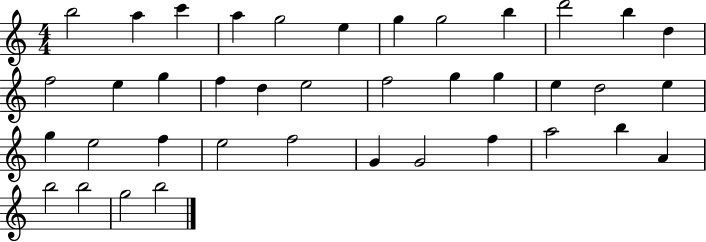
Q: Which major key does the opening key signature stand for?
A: C major